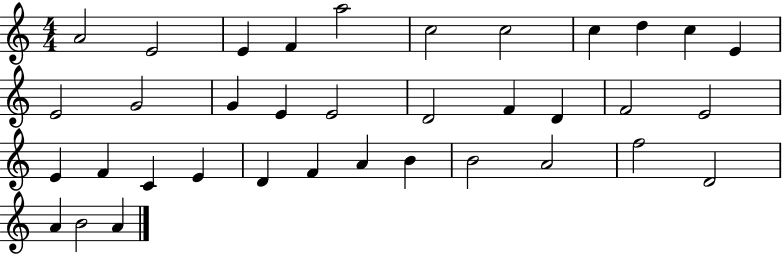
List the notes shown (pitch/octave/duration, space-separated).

A4/h E4/h E4/q F4/q A5/h C5/h C5/h C5/q D5/q C5/q E4/q E4/h G4/h G4/q E4/q E4/h D4/h F4/q D4/q F4/h E4/h E4/q F4/q C4/q E4/q D4/q F4/q A4/q B4/q B4/h A4/h F5/h D4/h A4/q B4/h A4/q